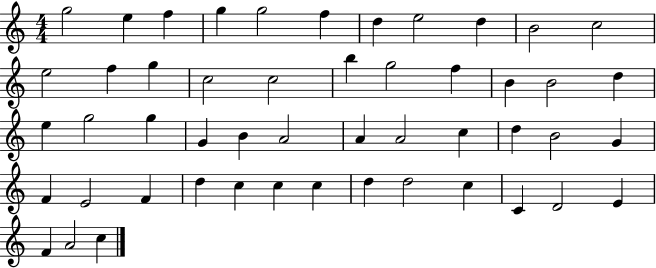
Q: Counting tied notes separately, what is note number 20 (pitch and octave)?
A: B4